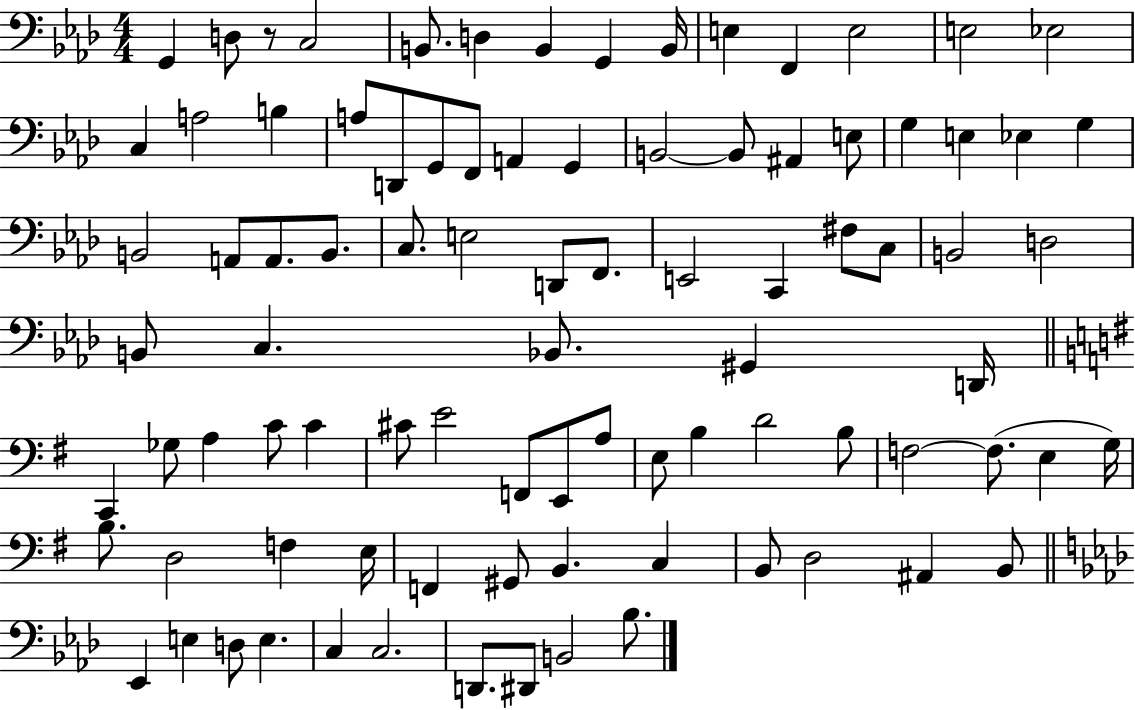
G2/q D3/e R/e C3/h B2/e. D3/q B2/q G2/q B2/s E3/q F2/q E3/h E3/h Eb3/h C3/q A3/h B3/q A3/e D2/e G2/e F2/e A2/q G2/q B2/h B2/e A#2/q E3/e G3/q E3/q Eb3/q G3/q B2/h A2/e A2/e. B2/e. C3/e. E3/h D2/e F2/e. E2/h C2/q F#3/e C3/e B2/h D3/h B2/e C3/q. Bb2/e. G#2/q D2/s C2/q Gb3/e A3/q C4/e C4/q C#4/e E4/h F2/e E2/e A3/e E3/e B3/q D4/h B3/e F3/h F3/e. E3/q G3/s B3/e. D3/h F3/q E3/s F2/q G#2/e B2/q. C3/q B2/e D3/h A#2/q B2/e Eb2/q E3/q D3/e E3/q. C3/q C3/h. D2/e. D#2/e B2/h Bb3/e.